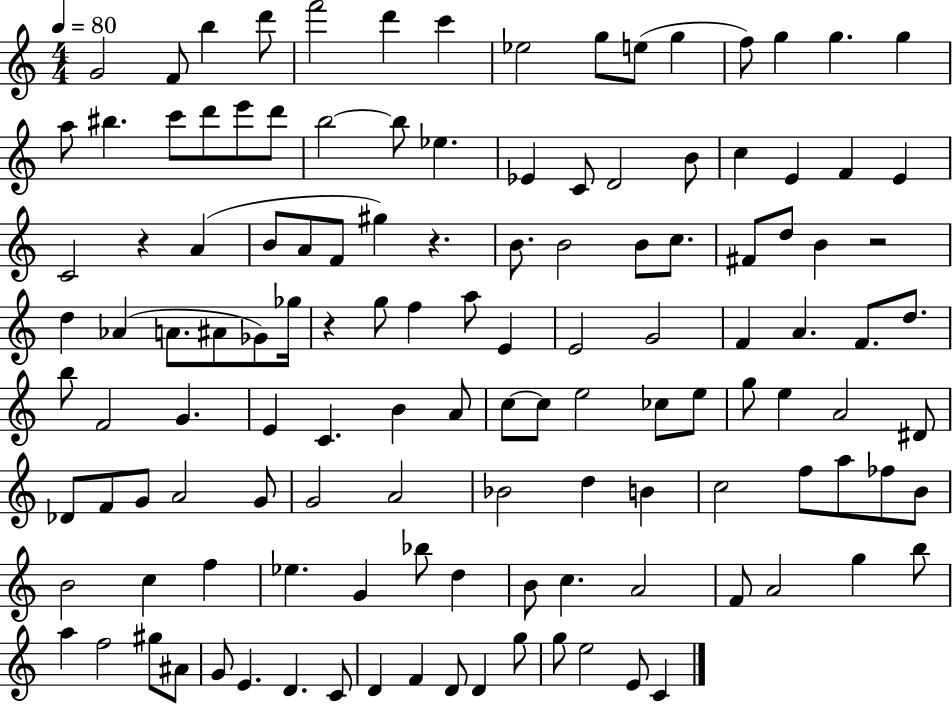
{
  \clef treble
  \numericTimeSignature
  \time 4/4
  \key c \major
  \tempo 4 = 80
  g'2 f'8 b''4 d'''8 | f'''2 d'''4 c'''4 | ees''2 g''8 e''8( g''4 | f''8) g''4 g''4. g''4 | \break a''8 bis''4. c'''8 d'''8 e'''8 d'''8 | b''2~ b''8 ees''4. | ees'4 c'8 d'2 b'8 | c''4 e'4 f'4 e'4 | \break c'2 r4 a'4( | b'8 a'8 f'8 gis''4) r4. | b'8. b'2 b'8 c''8. | fis'8 d''8 b'4 r2 | \break d''4 aes'4( a'8. ais'8 ges'8) ges''16 | r4 g''8 f''4 a''8 e'4 | e'2 g'2 | f'4 a'4. f'8. d''8. | \break b''8 f'2 g'4. | e'4 c'4. b'4 a'8 | c''8~ c''8 e''2 ces''8 e''8 | g''8 e''4 a'2 dis'8 | \break des'8 f'8 g'8 a'2 g'8 | g'2 a'2 | bes'2 d''4 b'4 | c''2 f''8 a''8 fes''8 b'8 | \break b'2 c''4 f''4 | ees''4. g'4 bes''8 d''4 | b'8 c''4. a'2 | f'8 a'2 g''4 b''8 | \break a''4 f''2 gis''8 ais'8 | g'8 e'4. d'4. c'8 | d'4 f'4 d'8 d'4 g''8 | g''8 e''2 e'8 c'4 | \break \bar "|."
}